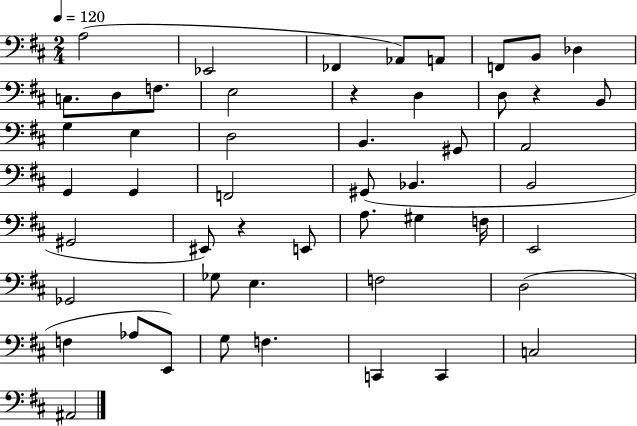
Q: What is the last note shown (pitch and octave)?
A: A#2